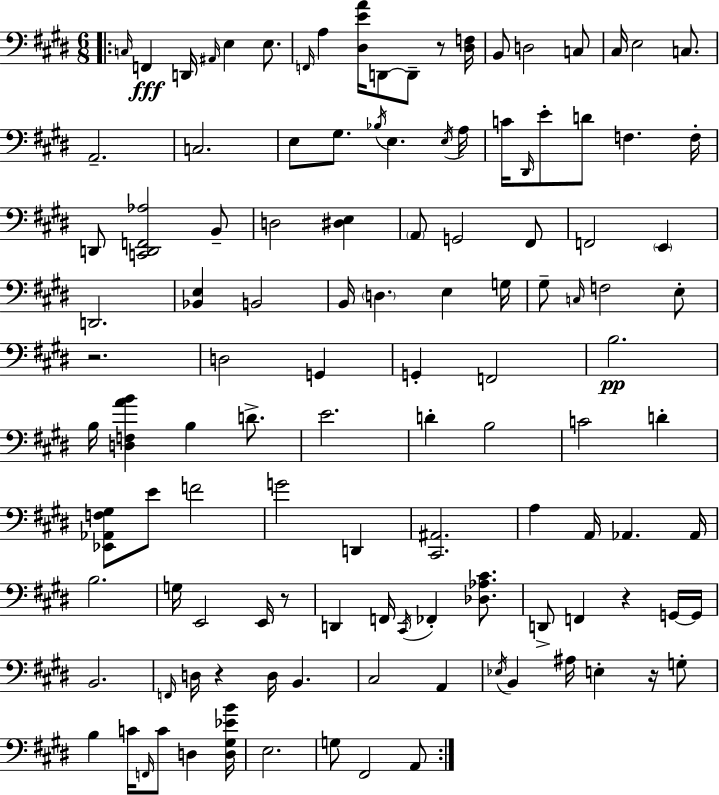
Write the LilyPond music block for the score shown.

{
  \clef bass
  \numericTimeSignature
  \time 6/8
  \key e \major
  \repeat volta 2 { \bar ".|:" \grace { c16 }\fff f,4 d,16 \grace { ais,16 } e4 e8. | \grace { f,16 } a4 <dis e' a'>16 d,8~ d,8-- r8 <dis f>16 | b,8 d2 c8 | cis16 e2 c8. | \break a,2.-- | c2. | e8 gis8. \acciaccatura { bes16 } e4. \acciaccatura { e16 } a16 | c'16 \grace { dis,16 } e'8-. d'8 f4. f16-. | \break d,8 <c, d, f, aes>2 b,8-- | d2 <dis e>4 | \parenthesize a,8 g,2 fis,8 | f,2 \parenthesize e,4 | \break d,2. | <bes, e>4 b,2 | b,16 \parenthesize d4. e4 g16 | gis8-- \grace { c16 } f2 e8-. | \break r2. | d2 g,4 | g,4-. f,2 | b2.\pp | \break b16 <d f a' b'>4 b4 d'8.-> | e'2. | d'4-. b2 | c'2 d'4-. | \break <ees, aes, f gis>8 e'8 f'2 | g'2 d,4 | <cis, ais,>2. | a4 a,16 aes,4. aes,16 | \break b2. | g16 e,2 e,16 r8 | d,4 f,16 \acciaccatura { cis,16 } fes,4-. <des aes cis'>8. | d,8-> f,4 r4 g,16~ g,16 | \break b,2. | \grace { f,16 } d16 r4 d16 b,4. | cis2 a,4 | \acciaccatura { ees16 } b,4 ais16 e4-. r16 g8-. | \break b4 c'16 \grace { f,16 } c'8 d4 <d gis ees' b'>16 | e2. | g8 fis,2 a,8 | }
}